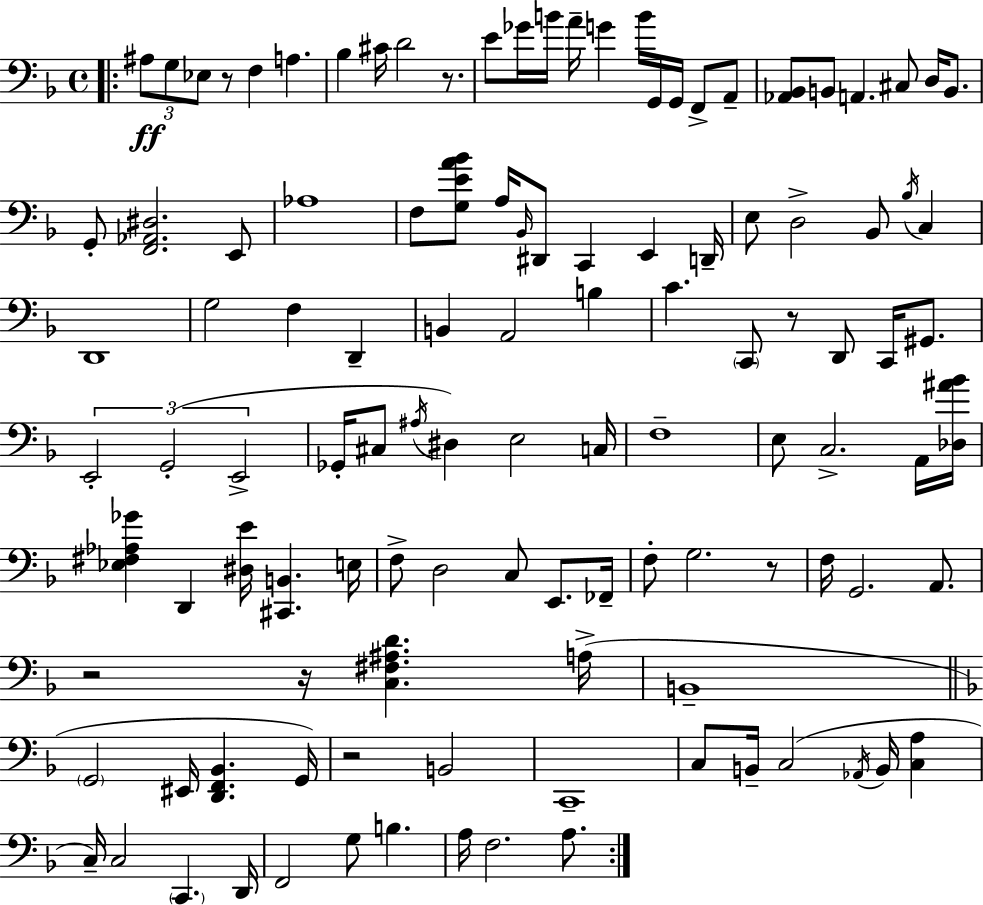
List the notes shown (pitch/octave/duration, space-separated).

3(A#3/e G3/e Eb3/e) R/e F3/q A3/q. Bb3/q C#4/s D4/h R/e. E4/e Gb4/s B4/s A4/s G4/q B4/s G2/s G2/s F2/e A2/e [Ab2,Bb2]/e B2/e A2/q. C#3/e D3/s B2/e. G2/e [F2,Ab2,D#3]/h. E2/e Ab3/w F3/e [G3,E4,A4,Bb4]/e A3/s {Bb2/s} D#2/e C2/q E2/q D2/s E3/e D3/h Bb2/e {Bb3/s} C3/q D2/w G3/h F3/q D2/q B2/q A2/h B3/q C4/q. C2/e R/e D2/e C2/s G#2/e. 3(E2/h G2/h E2/h) Gb2/s C#3/e {A#3/s} D#3/q E3/h C3/s F3/w E3/e C3/h. A2/s [Db3,A#4,Bb4]/s [Eb3,F#3,Ab3,Gb4]/q D2/q [D#3,E4]/s [C#2,B2]/q. E3/s F3/e D3/h C3/e E2/e. Fb2/s F3/e G3/h. R/e F3/s G2/h. A2/e. R/h R/s [C3,F#3,A#3,D4]/q. A3/s B2/w G2/h E#2/s [D2,F2,Bb2]/q. G2/s R/h B2/h C2/w C3/e B2/s C3/h {Ab2/s} B2/s [C3,A3]/q C3/s C3/h C2/q. D2/s F2/h G3/e B3/q. A3/s F3/h. A3/e.